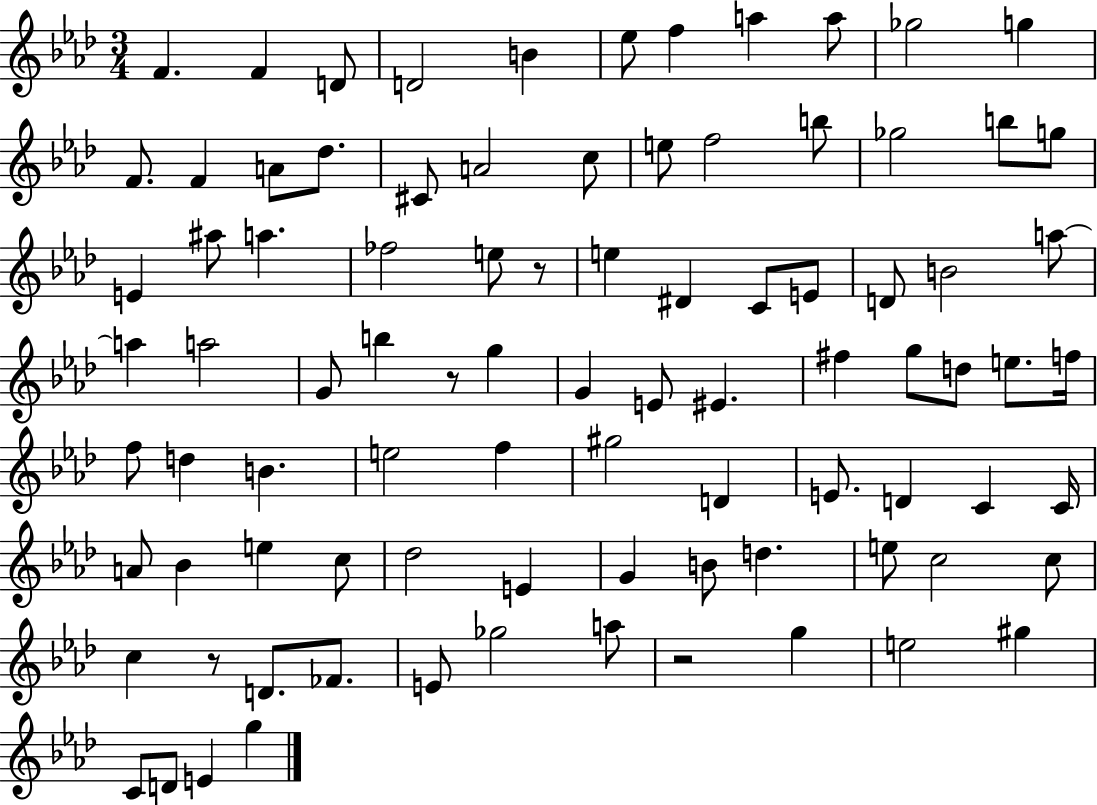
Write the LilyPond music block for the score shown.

{
  \clef treble
  \numericTimeSignature
  \time 3/4
  \key aes \major
  f'4. f'4 d'8 | d'2 b'4 | ees''8 f''4 a''4 a''8 | ges''2 g''4 | \break f'8. f'4 a'8 des''8. | cis'8 a'2 c''8 | e''8 f''2 b''8 | ges''2 b''8 g''8 | \break e'4 ais''8 a''4. | fes''2 e''8 r8 | e''4 dis'4 c'8 e'8 | d'8 b'2 a''8~ | \break a''4 a''2 | g'8 b''4 r8 g''4 | g'4 e'8 eis'4. | fis''4 g''8 d''8 e''8. f''16 | \break f''8 d''4 b'4. | e''2 f''4 | gis''2 d'4 | e'8. d'4 c'4 c'16 | \break a'8 bes'4 e''4 c''8 | des''2 e'4 | g'4 b'8 d''4. | e''8 c''2 c''8 | \break c''4 r8 d'8. fes'8. | e'8 ges''2 a''8 | r2 g''4 | e''2 gis''4 | \break c'8 d'8 e'4 g''4 | \bar "|."
}